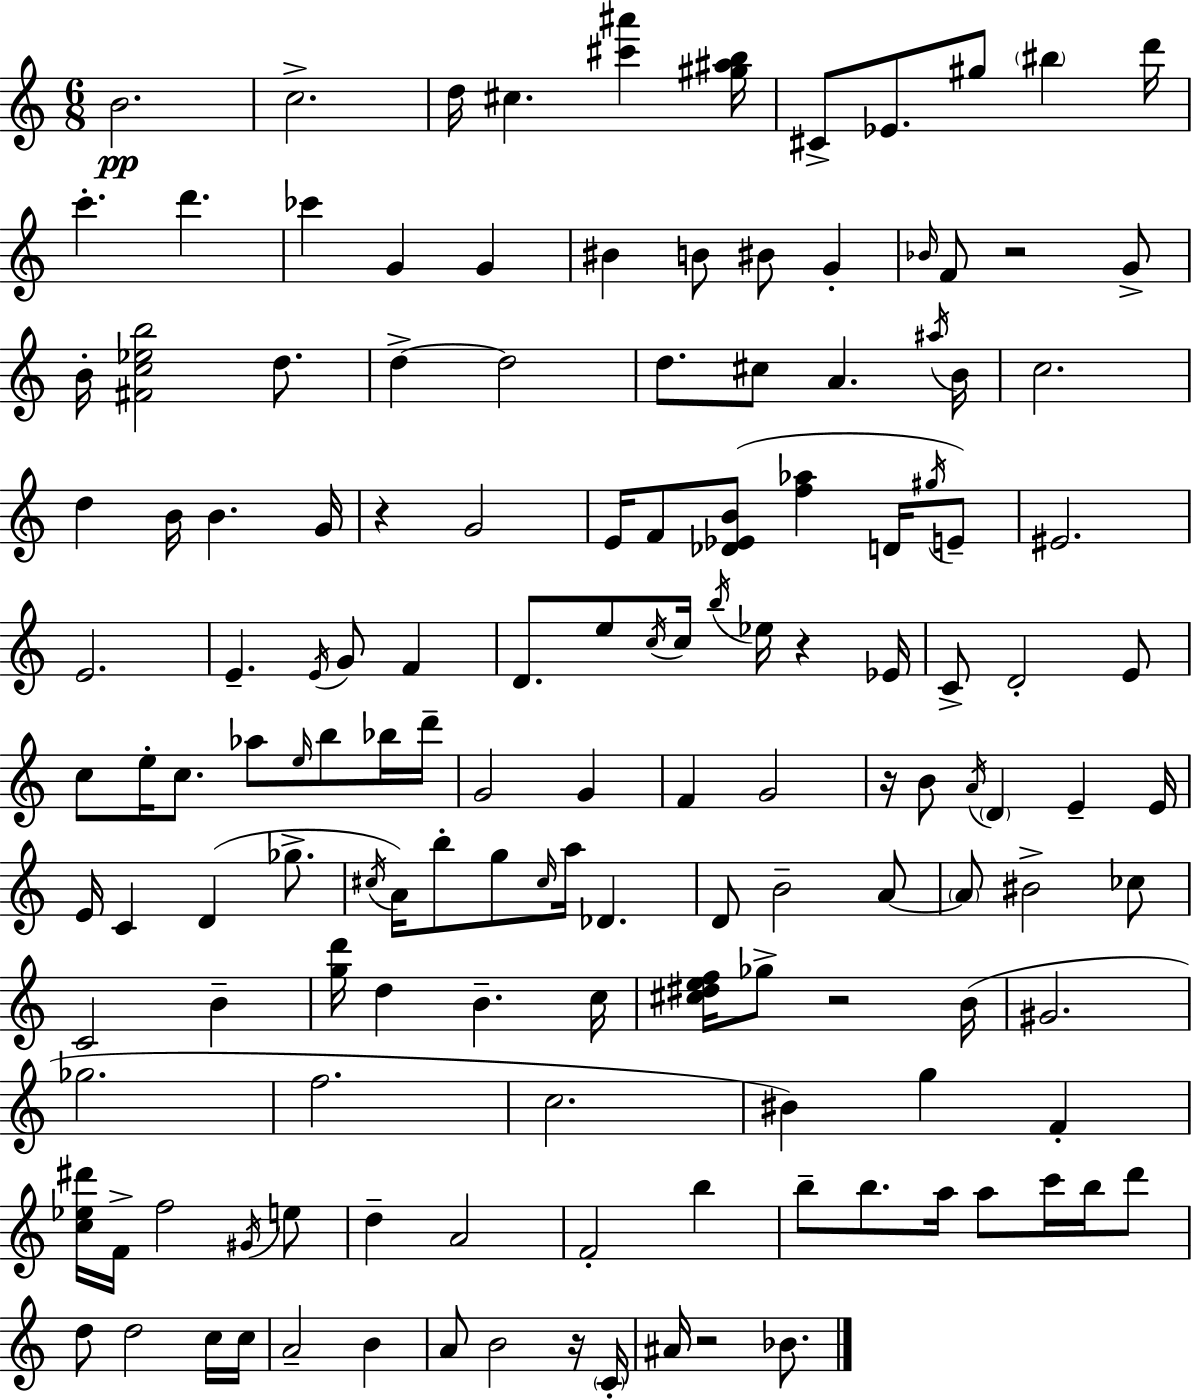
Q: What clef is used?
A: treble